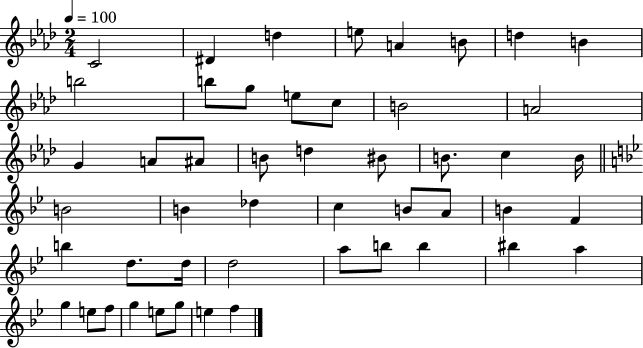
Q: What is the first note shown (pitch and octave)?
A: C4